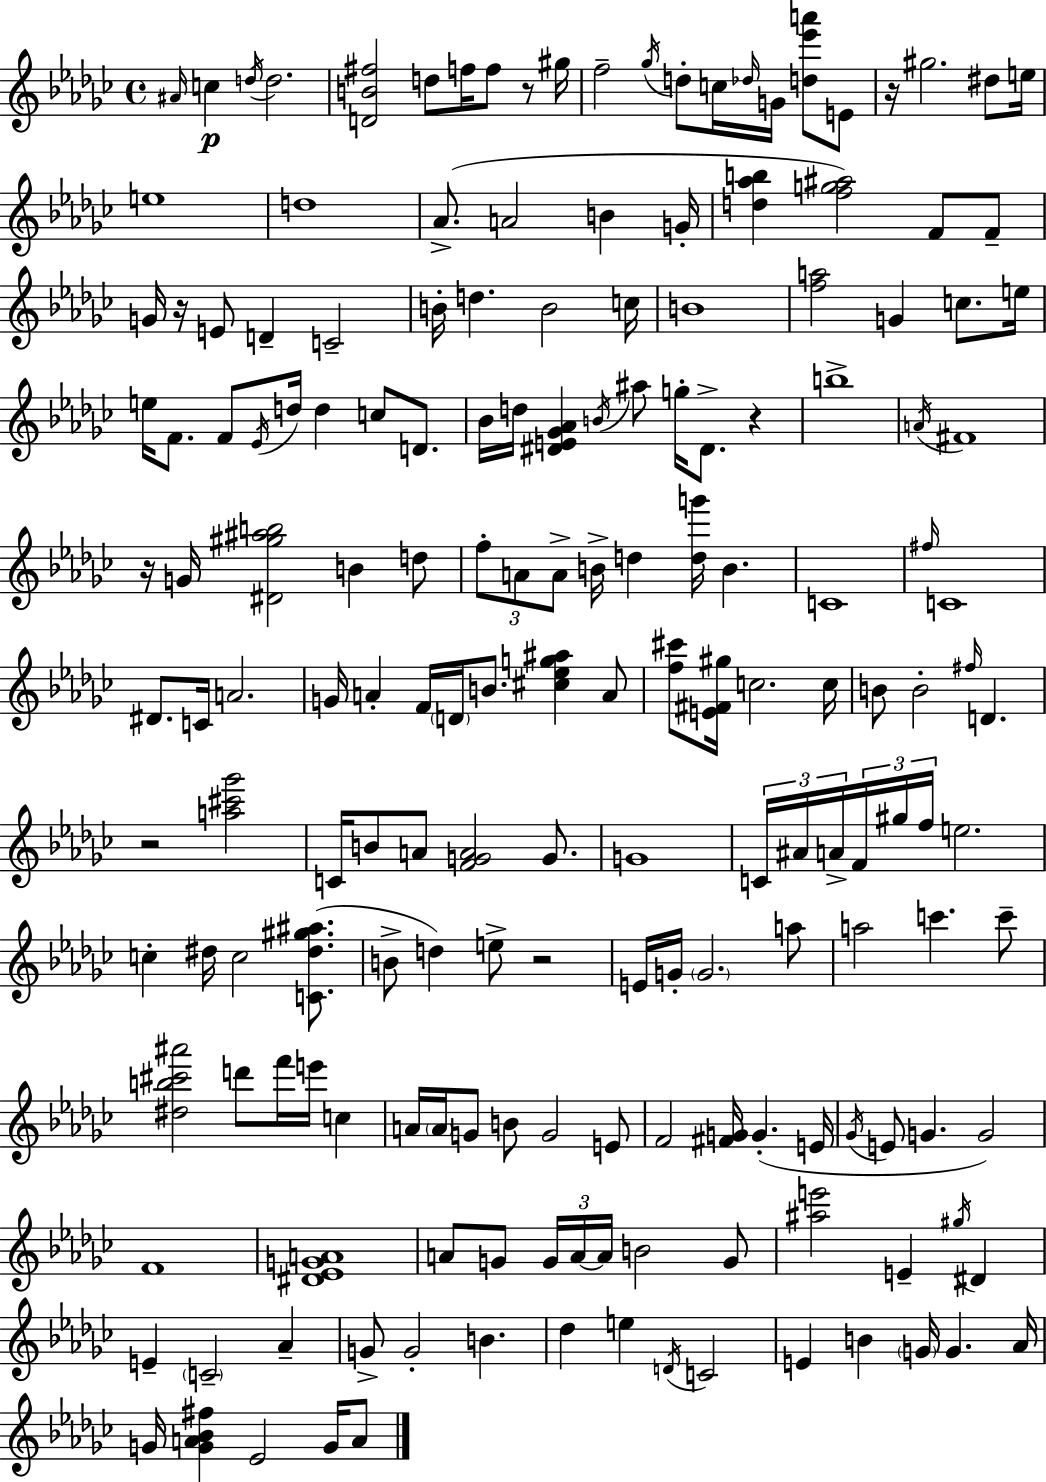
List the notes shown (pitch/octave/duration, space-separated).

{A#4/s} C5/q {D5/s} D5/h. [D4,B4,F#5]/h D5/e F5/s F5/e R/e G#5/s F5/h {Gb5/s} D5/e C5/s {Db5/s} G4/s [D5,Eb6,A6]/e E4/e R/s G#5/h. D#5/e E5/s E5/w D5/w Ab4/e. A4/h B4/q G4/s [D5,Ab5,B5]/q [F5,G5,A#5]/h F4/e F4/e G4/s R/s E4/e D4/q C4/h B4/s D5/q. B4/h C5/s B4/w [F5,A5]/h G4/q C5/e. E5/s E5/s F4/e. F4/e {Eb4/s} D5/s D5/q C5/e D4/e. Bb4/s D5/s [D#4,E4,Gb4,Ab4]/q {B4/s} A#5/e G5/s D#4/e. R/q B5/w {A4/s} F#4/w R/s G4/s [D#4,G#5,A#5,B5]/h B4/q D5/e 3(F5/e A4/e A4/e) B4/s D5/q [D5,G6]/s B4/q. C4/w {F#5/s} C4/w D#4/e. C4/s A4/h. G4/s A4/q F4/s D4/s B4/e. [C#5,Eb5,G5,A#5]/q A4/e [F5,C#6]/e [E4,F#4,G#5]/s C5/h. C5/s B4/e B4/h {F#5/s} D4/q. R/h [A5,C#6,Gb6]/h C4/s B4/e A4/e [F4,G4,A4]/h G4/e. G4/w 3(C4/s A#4/s A4/s) 3(F4/s G#5/s F5/s) E5/h. C5/q D#5/s C5/h [C4,D#5,G#5,A#5]/e. B4/e D5/q E5/e R/h E4/s G4/s G4/h. A5/e A5/h C6/q. C6/e [D#5,B5,C#6,A#6]/h D6/e F6/s E6/s C5/q A4/s A4/s G4/e B4/e G4/h E4/e F4/h [F#4,G4]/s G4/q. E4/s {Gb4/s} E4/e G4/q. G4/h F4/w [D#4,Eb4,G4,A4]/w A4/e G4/e 3(G4/s A4/s A4/s) B4/h G4/e [A#5,E6]/h E4/q {G#5/s} D#4/q E4/q C4/h Ab4/q G4/e G4/h B4/q. Db5/q E5/q {D4/s} C4/h E4/q B4/q G4/s G4/q. Ab4/s G4/s [G4,A4,Bb4,F#5]/q Eb4/h G4/s A4/e